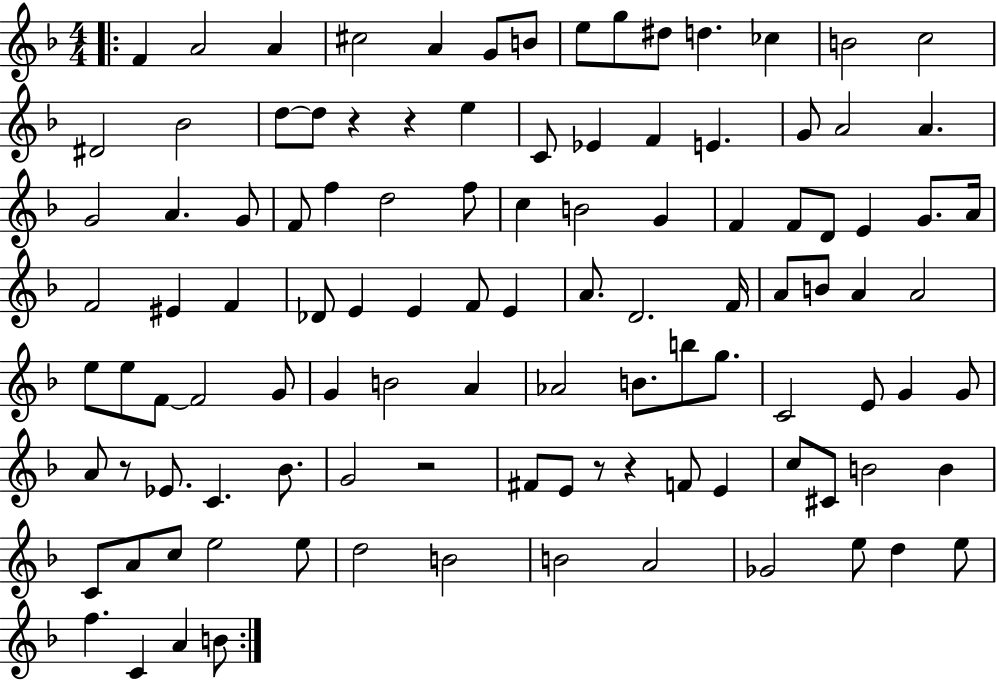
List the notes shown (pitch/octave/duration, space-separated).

F4/q A4/h A4/q C#5/h A4/q G4/e B4/e E5/e G5/e D#5/e D5/q. Cb5/q B4/h C5/h D#4/h Bb4/h D5/e D5/e R/q R/q E5/q C4/e Eb4/q F4/q E4/q. G4/e A4/h A4/q. G4/h A4/q. G4/e F4/e F5/q D5/h F5/e C5/q B4/h G4/q F4/q F4/e D4/e E4/q G4/e. A4/s F4/h E#4/q F4/q Db4/e E4/q E4/q F4/e E4/q A4/e. D4/h. F4/s A4/e B4/e A4/q A4/h E5/e E5/e F4/e F4/h G4/e G4/q B4/h A4/q Ab4/h B4/e. B5/e G5/e. C4/h E4/e G4/q G4/e A4/e R/e Eb4/e. C4/q. Bb4/e. G4/h R/h F#4/e E4/e R/e R/q F4/e E4/q C5/e C#4/e B4/h B4/q C4/e A4/e C5/e E5/h E5/e D5/h B4/h B4/h A4/h Gb4/h E5/e D5/q E5/e F5/q. C4/q A4/q B4/e